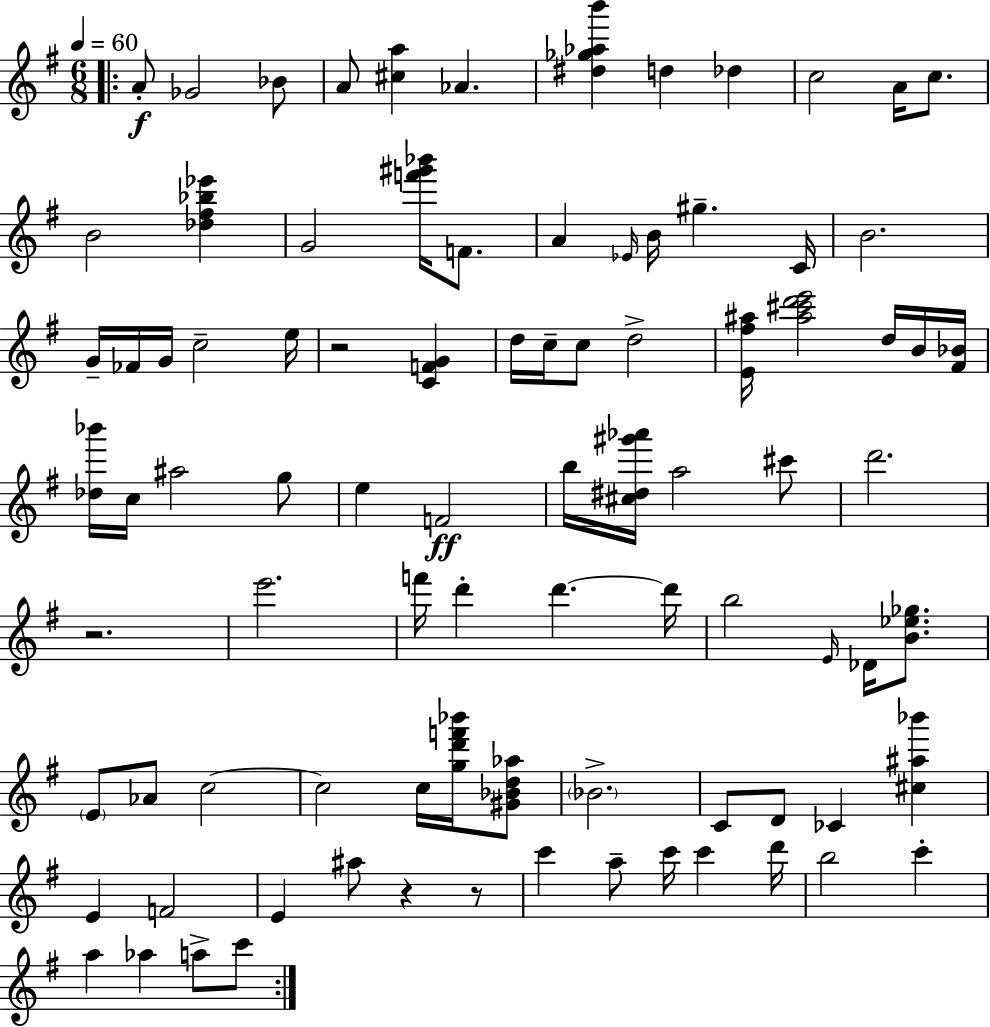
{
  \clef treble
  \numericTimeSignature
  \time 6/8
  \key g \major
  \tempo 4 = 60
  \repeat volta 2 { \bar ".|:" a'8-.\f ges'2 bes'8 | a'8 <cis'' a''>4 aes'4. | <dis'' ges'' aes'' b'''>4 d''4 des''4 | c''2 a'16 c''8. | \break b'2 <des'' fis'' bes'' ees'''>4 | g'2 <f''' gis''' bes'''>16 f'8. | a'4 \grace { ees'16 } b'16 gis''4.-- c'16 | b'2. | \break g'16-- fes'16 g'16 c''2-- e''16 | r2 <c' f' g'>4 | d''16 c''16-- c''8 d''2-> | <e' fis'' ais''>16 <ais'' cis''' d''' e'''>2 d''16 b'16 <fis' bes'>16 | \break <des'' bes'''>16 c''16 ais''2 g''8 | e''4 f'2\ff | b''16 <cis'' dis'' gis''' aes'''>16 a''2 cis'''8 | d'''2. | \break r2. | e'''2. | f'''16 d'''4-. d'''4.~ d'''16 | b''2 \grace { e'16 } des'16 <b' ees'' ges''>8. | \break \parenthesize e'8 aes'8 c''2~ | c''2 c''16 <g'' d''' f''' bes'''>16 <gis' bes' d'' aes''>8 | \parenthesize bes'2.-> | c'8 d'8 ces'4 <cis'' ais'' bes'''>4 | \break e'4 f'2 | e'4 ais''8 r4 r8 | c'''4 a''8-- c'''16 c'''4 d'''16 | b''2 c'''4-. | \break a''4 aes''4 a''8-> c'''8 | }
}